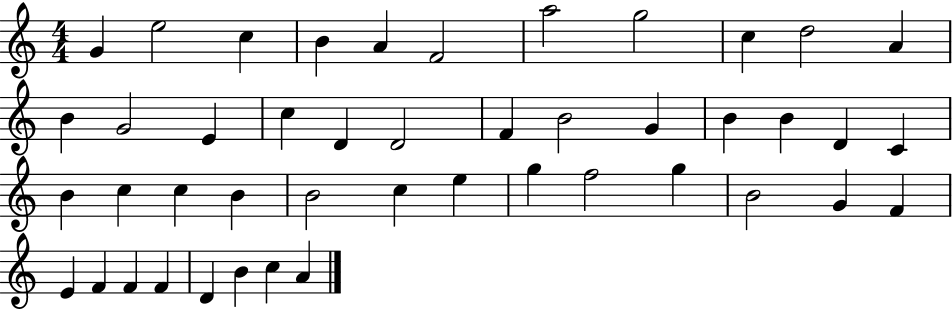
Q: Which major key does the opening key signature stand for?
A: C major